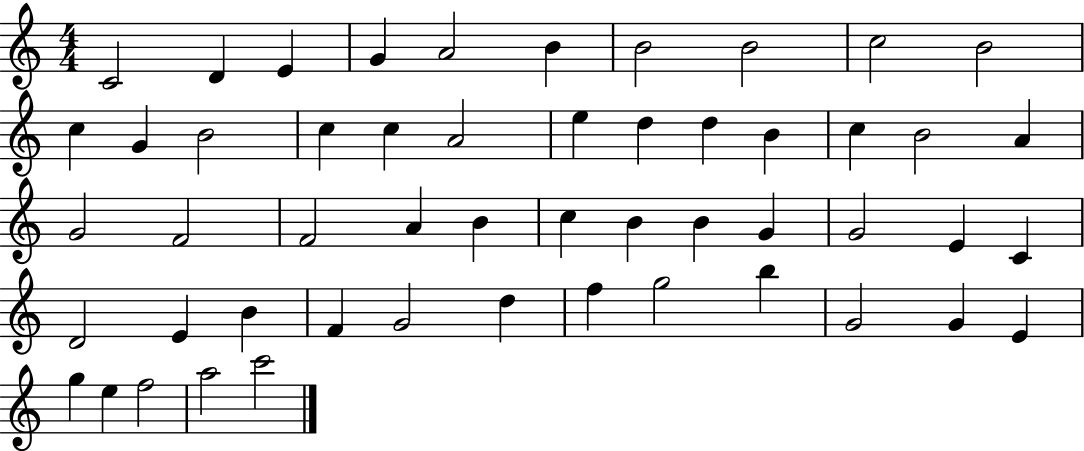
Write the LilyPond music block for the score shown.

{
  \clef treble
  \numericTimeSignature
  \time 4/4
  \key c \major
  c'2 d'4 e'4 | g'4 a'2 b'4 | b'2 b'2 | c''2 b'2 | \break c''4 g'4 b'2 | c''4 c''4 a'2 | e''4 d''4 d''4 b'4 | c''4 b'2 a'4 | \break g'2 f'2 | f'2 a'4 b'4 | c''4 b'4 b'4 g'4 | g'2 e'4 c'4 | \break d'2 e'4 b'4 | f'4 g'2 d''4 | f''4 g''2 b''4 | g'2 g'4 e'4 | \break g''4 e''4 f''2 | a''2 c'''2 | \bar "|."
}